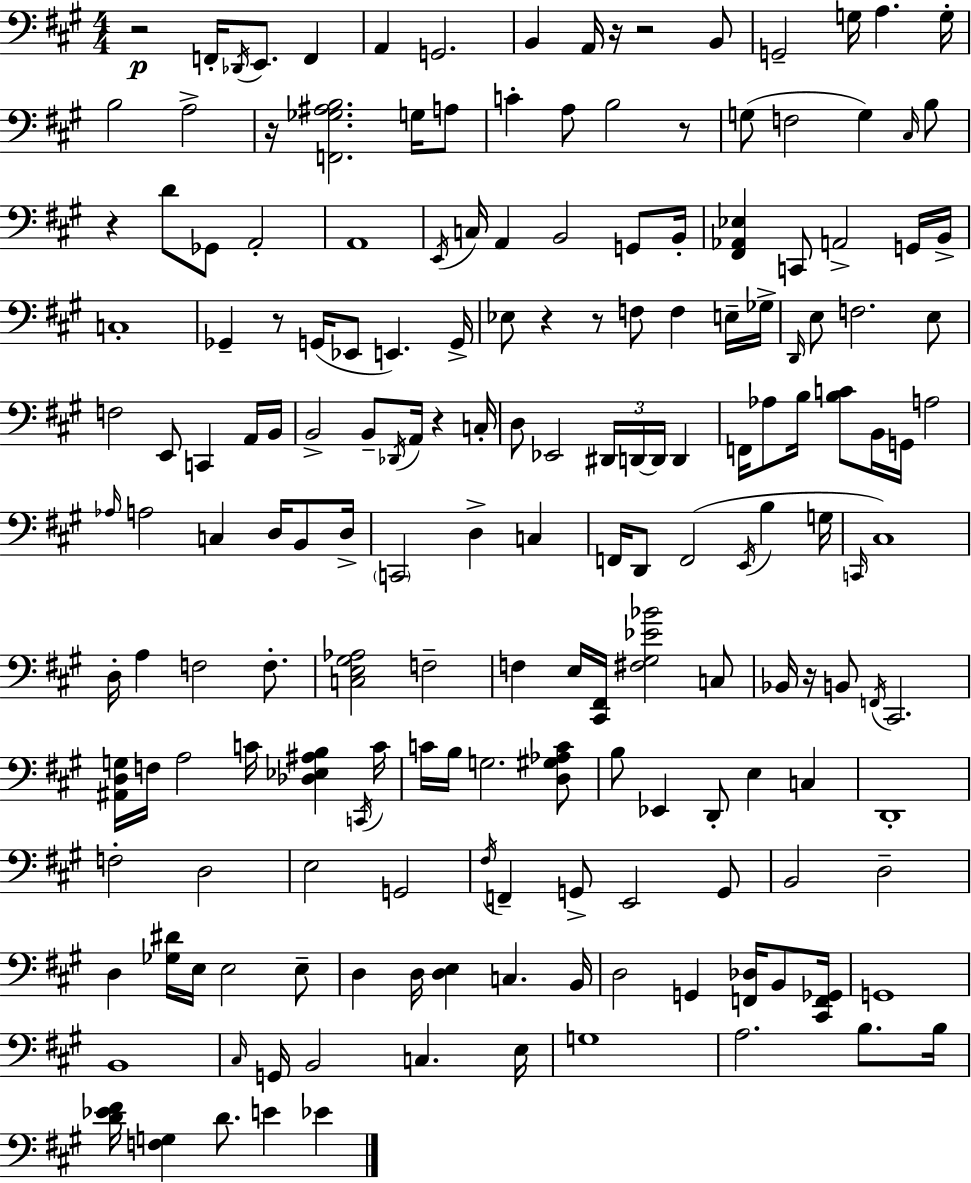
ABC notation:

X:1
T:
M:4/4
L:1/8
K:A clef=bass
!p!z4 .=F,,/2 {/_D,,/2} E,,3/2 =F,,2 | A,,2 =G,,6 | B,,2 A,,/2 z/2 z4 B,, | !tenuto!=G,,4 =G,/2 A,3 .=G,/2 |
B,4 !accent!A,4 | z/2 [=F,,_G,^A,B,]6 =G,/2 =A, | .=C2 A, B,4 z | (=G, =F,4 =G,2) {C,/2} B, |
z2 D _G,, .A,,4 | A,,8 | {/E,,/2} =C,/2 A,,2 B,,4 =G,, .B,,/2 | [F,,_A,,_E,]2 =C,, !accent!=A,,4 =G,,/2 !accent!B,,/2 |
.=C,8 | !tenuto!_G,,2 z (=G,,/2 _E,, =E,,3) !accent!=G,,/2 | _E, z2 z =F, =F,2 !tenuto!=E,/2 !accent!_G,/2 | {D,,/2} E, =F,6 E, |
=F,4 E,, =C,,2 A,,/2 B,,/2 | !accent!B,,4 !tenuto!B,, {/_D,,/2} A,,/2 z2 .=C,/2 | D, _E,,4 (3^D,,/2 =D,,/2- =D,,/2 =D,,2 | =F,,/2 _A, B,/2 [B,=C] B,,/2 =G,,/2 =A,4 |
{_A,/2} =A,4 =C,2 D,/2 B,, !accent!D,/2 | =C,,4 !accent!D,2 =C,2 | =F,,/2 D,, (=F,,4 {/E,,/2} B,2 =G,/2 | {=C,,/2} ^C,8) |
.D,/2 A,2 =F,4 .=F,3/2 | [=C,E,G,_A,]4 !tenuto!=F,4 | =F,2 E,/2 [C,,^F,,]/2 [^F,G,_E_B]4 =C, | _B,,/2 z/2 =B,, {/=F,,/2} C,,6 |
[^A,,D,=G,]/2 =F,/2 =A,4 =C/2 [_D,_E,^A,B,]2 {/=C,,/2} =C/2 | =C/2 B,/2 =G,6 [D,^G,_A,=C] | B, _E,,2 .D,, =E,2 =C,2 | .D,,8 |
.=F,4 D,4 | E,4 =G,,4 | {/F,/2} !tenuto!=F,,2 !accent!=G,, E,,4 =G,, | B,,4 !tenuto!D,4 |
D,2 [_G,^D]/2 E,/2 E,4 !tenuto!E, | D,2 D,/2 [D,E,]2 =C,3 B,,/2 | D,4 =G,,2 [=F,,_D,]/2 B,, [C,,=F,,_G,,]/2 | =G,,8 |
B,,8 | {C,/2} =G,,/2 B,,4 =C,3 E,/2 | =G,8 | A,6 B,3/2 B,/2 |
[D_EF]/2 [=F,=G,]2 D3/2 =E2 _E2 |]